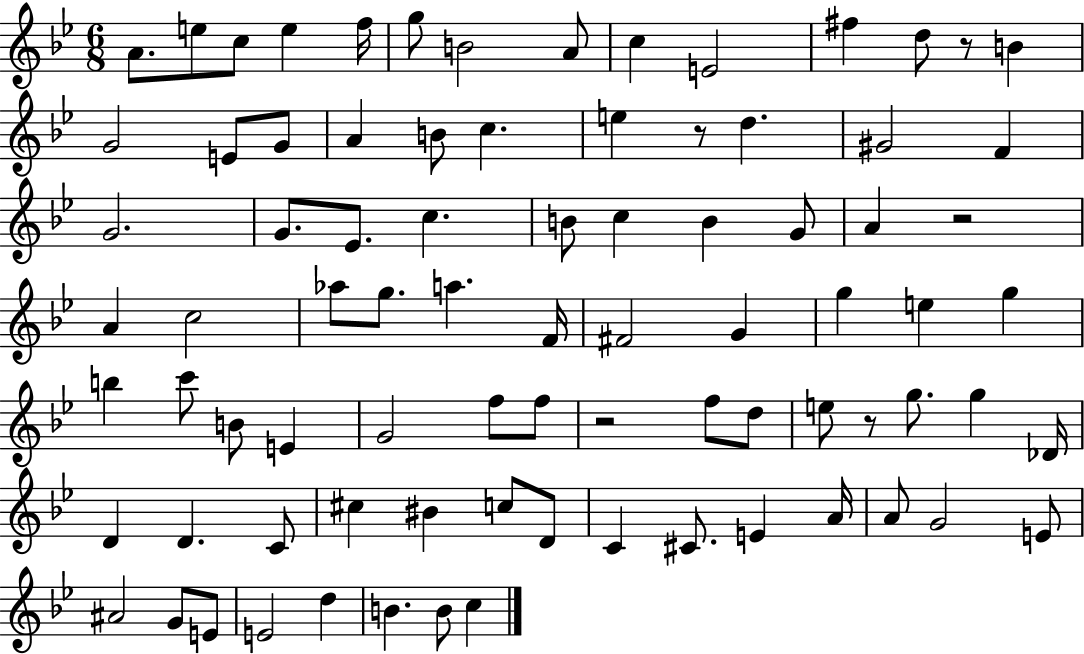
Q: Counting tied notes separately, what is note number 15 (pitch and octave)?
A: E4